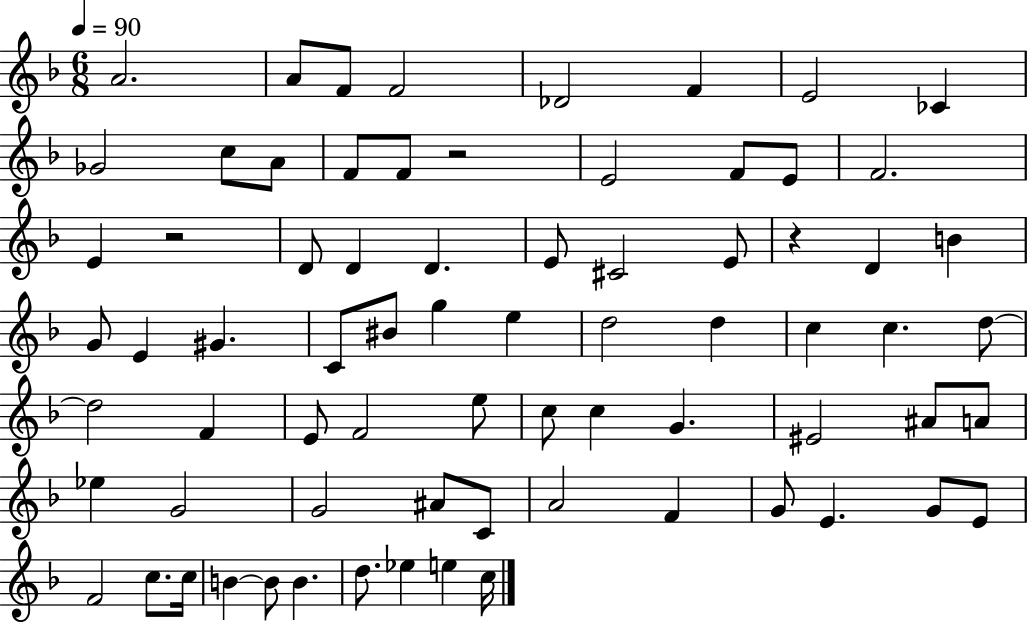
A4/h. A4/e F4/e F4/h Db4/h F4/q E4/h Cb4/q Gb4/h C5/e A4/e F4/e F4/e R/h E4/h F4/e E4/e F4/h. E4/q R/h D4/e D4/q D4/q. E4/e C#4/h E4/e R/q D4/q B4/q G4/e E4/q G#4/q. C4/e B#4/e G5/q E5/q D5/h D5/q C5/q C5/q. D5/e D5/h F4/q E4/e F4/h E5/e C5/e C5/q G4/q. E#4/h A#4/e A4/e Eb5/q G4/h G4/h A#4/e C4/e A4/h F4/q G4/e E4/q. G4/e E4/e F4/h C5/e. C5/s B4/q B4/e B4/q. D5/e. Eb5/q E5/q C5/s